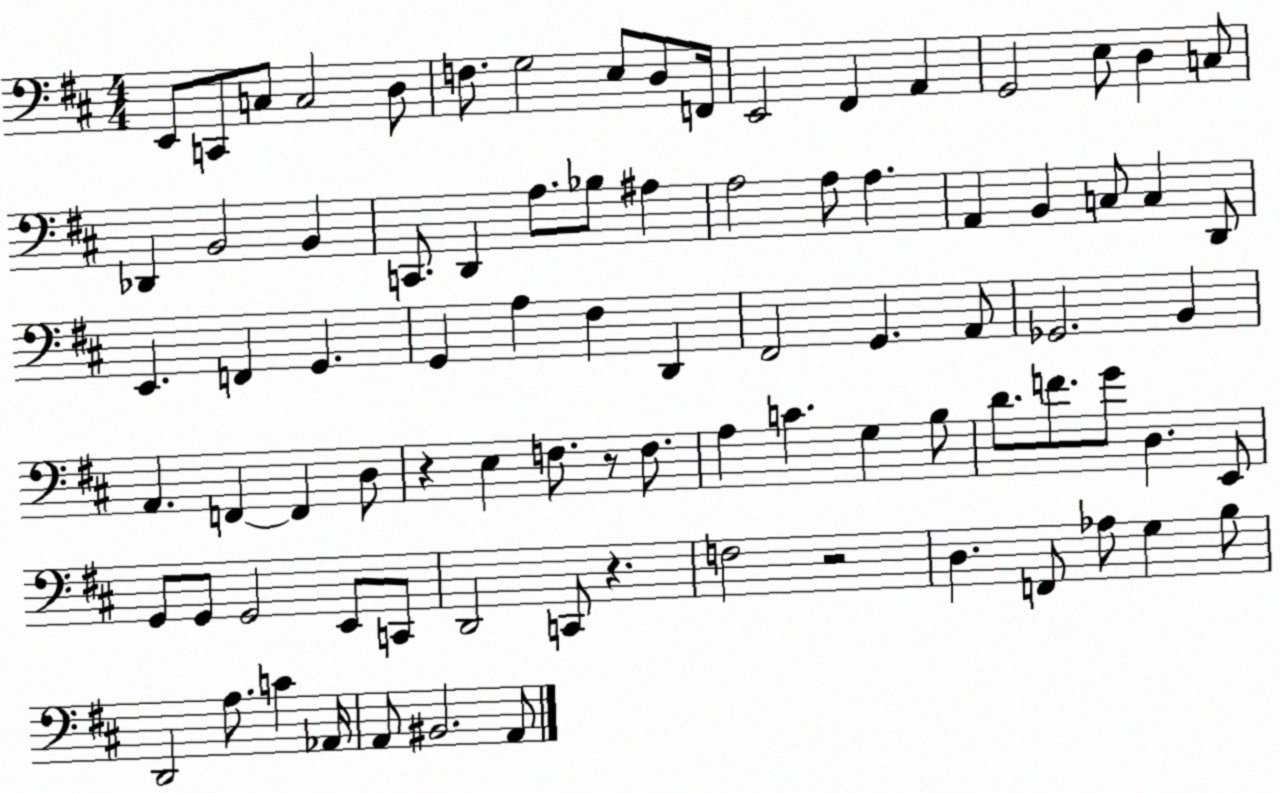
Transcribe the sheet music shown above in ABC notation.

X:1
T:
M:4/4
L:1/8
K:D clef=bass
E,, =C,, =C, =C,4 D, | =F,3/2 G,4 E, D, =F,,/2 | E,,4 F,,2 A,,2 | G,,4 E, D,2 =C, |
_D,,2 B,,4 B,,2 | =C,,3/2 D,,2 A,3/2 _B, ^A,2 | A,4 A, A,3 | A,,2 B,,2 =C, =C,2 D,, |
E,,3 =F,,2 G,,3 | G,,2 A,2 F,2 D,,2 | F,,4 G,,3 A,, | _G,,6 B,,2 |
A,,3 =F,,2- =F,,2 D, | z2 E,2 =F,3/2 z =F,3/2 | A,2 =C3 G,2 B, | D3/2 =F3/2 G D,3 E,, |
G,, G,, G,,4 E,, =C,, | D,,4 =C,, z3 | =F,4 z4 | D,3 =F,, _A, G,2 B, |
D,,4 A,3/2 =C2 _A,,/2 | A,, ^B,,6 A,, |]